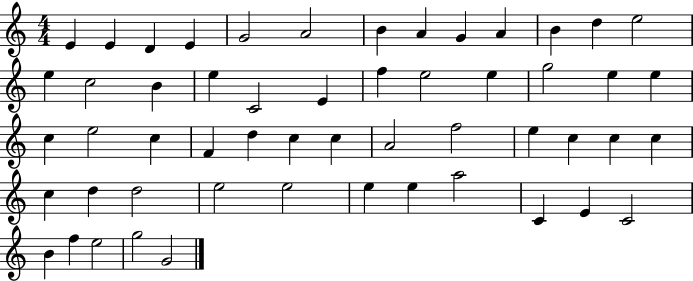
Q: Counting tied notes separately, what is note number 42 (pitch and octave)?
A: E5